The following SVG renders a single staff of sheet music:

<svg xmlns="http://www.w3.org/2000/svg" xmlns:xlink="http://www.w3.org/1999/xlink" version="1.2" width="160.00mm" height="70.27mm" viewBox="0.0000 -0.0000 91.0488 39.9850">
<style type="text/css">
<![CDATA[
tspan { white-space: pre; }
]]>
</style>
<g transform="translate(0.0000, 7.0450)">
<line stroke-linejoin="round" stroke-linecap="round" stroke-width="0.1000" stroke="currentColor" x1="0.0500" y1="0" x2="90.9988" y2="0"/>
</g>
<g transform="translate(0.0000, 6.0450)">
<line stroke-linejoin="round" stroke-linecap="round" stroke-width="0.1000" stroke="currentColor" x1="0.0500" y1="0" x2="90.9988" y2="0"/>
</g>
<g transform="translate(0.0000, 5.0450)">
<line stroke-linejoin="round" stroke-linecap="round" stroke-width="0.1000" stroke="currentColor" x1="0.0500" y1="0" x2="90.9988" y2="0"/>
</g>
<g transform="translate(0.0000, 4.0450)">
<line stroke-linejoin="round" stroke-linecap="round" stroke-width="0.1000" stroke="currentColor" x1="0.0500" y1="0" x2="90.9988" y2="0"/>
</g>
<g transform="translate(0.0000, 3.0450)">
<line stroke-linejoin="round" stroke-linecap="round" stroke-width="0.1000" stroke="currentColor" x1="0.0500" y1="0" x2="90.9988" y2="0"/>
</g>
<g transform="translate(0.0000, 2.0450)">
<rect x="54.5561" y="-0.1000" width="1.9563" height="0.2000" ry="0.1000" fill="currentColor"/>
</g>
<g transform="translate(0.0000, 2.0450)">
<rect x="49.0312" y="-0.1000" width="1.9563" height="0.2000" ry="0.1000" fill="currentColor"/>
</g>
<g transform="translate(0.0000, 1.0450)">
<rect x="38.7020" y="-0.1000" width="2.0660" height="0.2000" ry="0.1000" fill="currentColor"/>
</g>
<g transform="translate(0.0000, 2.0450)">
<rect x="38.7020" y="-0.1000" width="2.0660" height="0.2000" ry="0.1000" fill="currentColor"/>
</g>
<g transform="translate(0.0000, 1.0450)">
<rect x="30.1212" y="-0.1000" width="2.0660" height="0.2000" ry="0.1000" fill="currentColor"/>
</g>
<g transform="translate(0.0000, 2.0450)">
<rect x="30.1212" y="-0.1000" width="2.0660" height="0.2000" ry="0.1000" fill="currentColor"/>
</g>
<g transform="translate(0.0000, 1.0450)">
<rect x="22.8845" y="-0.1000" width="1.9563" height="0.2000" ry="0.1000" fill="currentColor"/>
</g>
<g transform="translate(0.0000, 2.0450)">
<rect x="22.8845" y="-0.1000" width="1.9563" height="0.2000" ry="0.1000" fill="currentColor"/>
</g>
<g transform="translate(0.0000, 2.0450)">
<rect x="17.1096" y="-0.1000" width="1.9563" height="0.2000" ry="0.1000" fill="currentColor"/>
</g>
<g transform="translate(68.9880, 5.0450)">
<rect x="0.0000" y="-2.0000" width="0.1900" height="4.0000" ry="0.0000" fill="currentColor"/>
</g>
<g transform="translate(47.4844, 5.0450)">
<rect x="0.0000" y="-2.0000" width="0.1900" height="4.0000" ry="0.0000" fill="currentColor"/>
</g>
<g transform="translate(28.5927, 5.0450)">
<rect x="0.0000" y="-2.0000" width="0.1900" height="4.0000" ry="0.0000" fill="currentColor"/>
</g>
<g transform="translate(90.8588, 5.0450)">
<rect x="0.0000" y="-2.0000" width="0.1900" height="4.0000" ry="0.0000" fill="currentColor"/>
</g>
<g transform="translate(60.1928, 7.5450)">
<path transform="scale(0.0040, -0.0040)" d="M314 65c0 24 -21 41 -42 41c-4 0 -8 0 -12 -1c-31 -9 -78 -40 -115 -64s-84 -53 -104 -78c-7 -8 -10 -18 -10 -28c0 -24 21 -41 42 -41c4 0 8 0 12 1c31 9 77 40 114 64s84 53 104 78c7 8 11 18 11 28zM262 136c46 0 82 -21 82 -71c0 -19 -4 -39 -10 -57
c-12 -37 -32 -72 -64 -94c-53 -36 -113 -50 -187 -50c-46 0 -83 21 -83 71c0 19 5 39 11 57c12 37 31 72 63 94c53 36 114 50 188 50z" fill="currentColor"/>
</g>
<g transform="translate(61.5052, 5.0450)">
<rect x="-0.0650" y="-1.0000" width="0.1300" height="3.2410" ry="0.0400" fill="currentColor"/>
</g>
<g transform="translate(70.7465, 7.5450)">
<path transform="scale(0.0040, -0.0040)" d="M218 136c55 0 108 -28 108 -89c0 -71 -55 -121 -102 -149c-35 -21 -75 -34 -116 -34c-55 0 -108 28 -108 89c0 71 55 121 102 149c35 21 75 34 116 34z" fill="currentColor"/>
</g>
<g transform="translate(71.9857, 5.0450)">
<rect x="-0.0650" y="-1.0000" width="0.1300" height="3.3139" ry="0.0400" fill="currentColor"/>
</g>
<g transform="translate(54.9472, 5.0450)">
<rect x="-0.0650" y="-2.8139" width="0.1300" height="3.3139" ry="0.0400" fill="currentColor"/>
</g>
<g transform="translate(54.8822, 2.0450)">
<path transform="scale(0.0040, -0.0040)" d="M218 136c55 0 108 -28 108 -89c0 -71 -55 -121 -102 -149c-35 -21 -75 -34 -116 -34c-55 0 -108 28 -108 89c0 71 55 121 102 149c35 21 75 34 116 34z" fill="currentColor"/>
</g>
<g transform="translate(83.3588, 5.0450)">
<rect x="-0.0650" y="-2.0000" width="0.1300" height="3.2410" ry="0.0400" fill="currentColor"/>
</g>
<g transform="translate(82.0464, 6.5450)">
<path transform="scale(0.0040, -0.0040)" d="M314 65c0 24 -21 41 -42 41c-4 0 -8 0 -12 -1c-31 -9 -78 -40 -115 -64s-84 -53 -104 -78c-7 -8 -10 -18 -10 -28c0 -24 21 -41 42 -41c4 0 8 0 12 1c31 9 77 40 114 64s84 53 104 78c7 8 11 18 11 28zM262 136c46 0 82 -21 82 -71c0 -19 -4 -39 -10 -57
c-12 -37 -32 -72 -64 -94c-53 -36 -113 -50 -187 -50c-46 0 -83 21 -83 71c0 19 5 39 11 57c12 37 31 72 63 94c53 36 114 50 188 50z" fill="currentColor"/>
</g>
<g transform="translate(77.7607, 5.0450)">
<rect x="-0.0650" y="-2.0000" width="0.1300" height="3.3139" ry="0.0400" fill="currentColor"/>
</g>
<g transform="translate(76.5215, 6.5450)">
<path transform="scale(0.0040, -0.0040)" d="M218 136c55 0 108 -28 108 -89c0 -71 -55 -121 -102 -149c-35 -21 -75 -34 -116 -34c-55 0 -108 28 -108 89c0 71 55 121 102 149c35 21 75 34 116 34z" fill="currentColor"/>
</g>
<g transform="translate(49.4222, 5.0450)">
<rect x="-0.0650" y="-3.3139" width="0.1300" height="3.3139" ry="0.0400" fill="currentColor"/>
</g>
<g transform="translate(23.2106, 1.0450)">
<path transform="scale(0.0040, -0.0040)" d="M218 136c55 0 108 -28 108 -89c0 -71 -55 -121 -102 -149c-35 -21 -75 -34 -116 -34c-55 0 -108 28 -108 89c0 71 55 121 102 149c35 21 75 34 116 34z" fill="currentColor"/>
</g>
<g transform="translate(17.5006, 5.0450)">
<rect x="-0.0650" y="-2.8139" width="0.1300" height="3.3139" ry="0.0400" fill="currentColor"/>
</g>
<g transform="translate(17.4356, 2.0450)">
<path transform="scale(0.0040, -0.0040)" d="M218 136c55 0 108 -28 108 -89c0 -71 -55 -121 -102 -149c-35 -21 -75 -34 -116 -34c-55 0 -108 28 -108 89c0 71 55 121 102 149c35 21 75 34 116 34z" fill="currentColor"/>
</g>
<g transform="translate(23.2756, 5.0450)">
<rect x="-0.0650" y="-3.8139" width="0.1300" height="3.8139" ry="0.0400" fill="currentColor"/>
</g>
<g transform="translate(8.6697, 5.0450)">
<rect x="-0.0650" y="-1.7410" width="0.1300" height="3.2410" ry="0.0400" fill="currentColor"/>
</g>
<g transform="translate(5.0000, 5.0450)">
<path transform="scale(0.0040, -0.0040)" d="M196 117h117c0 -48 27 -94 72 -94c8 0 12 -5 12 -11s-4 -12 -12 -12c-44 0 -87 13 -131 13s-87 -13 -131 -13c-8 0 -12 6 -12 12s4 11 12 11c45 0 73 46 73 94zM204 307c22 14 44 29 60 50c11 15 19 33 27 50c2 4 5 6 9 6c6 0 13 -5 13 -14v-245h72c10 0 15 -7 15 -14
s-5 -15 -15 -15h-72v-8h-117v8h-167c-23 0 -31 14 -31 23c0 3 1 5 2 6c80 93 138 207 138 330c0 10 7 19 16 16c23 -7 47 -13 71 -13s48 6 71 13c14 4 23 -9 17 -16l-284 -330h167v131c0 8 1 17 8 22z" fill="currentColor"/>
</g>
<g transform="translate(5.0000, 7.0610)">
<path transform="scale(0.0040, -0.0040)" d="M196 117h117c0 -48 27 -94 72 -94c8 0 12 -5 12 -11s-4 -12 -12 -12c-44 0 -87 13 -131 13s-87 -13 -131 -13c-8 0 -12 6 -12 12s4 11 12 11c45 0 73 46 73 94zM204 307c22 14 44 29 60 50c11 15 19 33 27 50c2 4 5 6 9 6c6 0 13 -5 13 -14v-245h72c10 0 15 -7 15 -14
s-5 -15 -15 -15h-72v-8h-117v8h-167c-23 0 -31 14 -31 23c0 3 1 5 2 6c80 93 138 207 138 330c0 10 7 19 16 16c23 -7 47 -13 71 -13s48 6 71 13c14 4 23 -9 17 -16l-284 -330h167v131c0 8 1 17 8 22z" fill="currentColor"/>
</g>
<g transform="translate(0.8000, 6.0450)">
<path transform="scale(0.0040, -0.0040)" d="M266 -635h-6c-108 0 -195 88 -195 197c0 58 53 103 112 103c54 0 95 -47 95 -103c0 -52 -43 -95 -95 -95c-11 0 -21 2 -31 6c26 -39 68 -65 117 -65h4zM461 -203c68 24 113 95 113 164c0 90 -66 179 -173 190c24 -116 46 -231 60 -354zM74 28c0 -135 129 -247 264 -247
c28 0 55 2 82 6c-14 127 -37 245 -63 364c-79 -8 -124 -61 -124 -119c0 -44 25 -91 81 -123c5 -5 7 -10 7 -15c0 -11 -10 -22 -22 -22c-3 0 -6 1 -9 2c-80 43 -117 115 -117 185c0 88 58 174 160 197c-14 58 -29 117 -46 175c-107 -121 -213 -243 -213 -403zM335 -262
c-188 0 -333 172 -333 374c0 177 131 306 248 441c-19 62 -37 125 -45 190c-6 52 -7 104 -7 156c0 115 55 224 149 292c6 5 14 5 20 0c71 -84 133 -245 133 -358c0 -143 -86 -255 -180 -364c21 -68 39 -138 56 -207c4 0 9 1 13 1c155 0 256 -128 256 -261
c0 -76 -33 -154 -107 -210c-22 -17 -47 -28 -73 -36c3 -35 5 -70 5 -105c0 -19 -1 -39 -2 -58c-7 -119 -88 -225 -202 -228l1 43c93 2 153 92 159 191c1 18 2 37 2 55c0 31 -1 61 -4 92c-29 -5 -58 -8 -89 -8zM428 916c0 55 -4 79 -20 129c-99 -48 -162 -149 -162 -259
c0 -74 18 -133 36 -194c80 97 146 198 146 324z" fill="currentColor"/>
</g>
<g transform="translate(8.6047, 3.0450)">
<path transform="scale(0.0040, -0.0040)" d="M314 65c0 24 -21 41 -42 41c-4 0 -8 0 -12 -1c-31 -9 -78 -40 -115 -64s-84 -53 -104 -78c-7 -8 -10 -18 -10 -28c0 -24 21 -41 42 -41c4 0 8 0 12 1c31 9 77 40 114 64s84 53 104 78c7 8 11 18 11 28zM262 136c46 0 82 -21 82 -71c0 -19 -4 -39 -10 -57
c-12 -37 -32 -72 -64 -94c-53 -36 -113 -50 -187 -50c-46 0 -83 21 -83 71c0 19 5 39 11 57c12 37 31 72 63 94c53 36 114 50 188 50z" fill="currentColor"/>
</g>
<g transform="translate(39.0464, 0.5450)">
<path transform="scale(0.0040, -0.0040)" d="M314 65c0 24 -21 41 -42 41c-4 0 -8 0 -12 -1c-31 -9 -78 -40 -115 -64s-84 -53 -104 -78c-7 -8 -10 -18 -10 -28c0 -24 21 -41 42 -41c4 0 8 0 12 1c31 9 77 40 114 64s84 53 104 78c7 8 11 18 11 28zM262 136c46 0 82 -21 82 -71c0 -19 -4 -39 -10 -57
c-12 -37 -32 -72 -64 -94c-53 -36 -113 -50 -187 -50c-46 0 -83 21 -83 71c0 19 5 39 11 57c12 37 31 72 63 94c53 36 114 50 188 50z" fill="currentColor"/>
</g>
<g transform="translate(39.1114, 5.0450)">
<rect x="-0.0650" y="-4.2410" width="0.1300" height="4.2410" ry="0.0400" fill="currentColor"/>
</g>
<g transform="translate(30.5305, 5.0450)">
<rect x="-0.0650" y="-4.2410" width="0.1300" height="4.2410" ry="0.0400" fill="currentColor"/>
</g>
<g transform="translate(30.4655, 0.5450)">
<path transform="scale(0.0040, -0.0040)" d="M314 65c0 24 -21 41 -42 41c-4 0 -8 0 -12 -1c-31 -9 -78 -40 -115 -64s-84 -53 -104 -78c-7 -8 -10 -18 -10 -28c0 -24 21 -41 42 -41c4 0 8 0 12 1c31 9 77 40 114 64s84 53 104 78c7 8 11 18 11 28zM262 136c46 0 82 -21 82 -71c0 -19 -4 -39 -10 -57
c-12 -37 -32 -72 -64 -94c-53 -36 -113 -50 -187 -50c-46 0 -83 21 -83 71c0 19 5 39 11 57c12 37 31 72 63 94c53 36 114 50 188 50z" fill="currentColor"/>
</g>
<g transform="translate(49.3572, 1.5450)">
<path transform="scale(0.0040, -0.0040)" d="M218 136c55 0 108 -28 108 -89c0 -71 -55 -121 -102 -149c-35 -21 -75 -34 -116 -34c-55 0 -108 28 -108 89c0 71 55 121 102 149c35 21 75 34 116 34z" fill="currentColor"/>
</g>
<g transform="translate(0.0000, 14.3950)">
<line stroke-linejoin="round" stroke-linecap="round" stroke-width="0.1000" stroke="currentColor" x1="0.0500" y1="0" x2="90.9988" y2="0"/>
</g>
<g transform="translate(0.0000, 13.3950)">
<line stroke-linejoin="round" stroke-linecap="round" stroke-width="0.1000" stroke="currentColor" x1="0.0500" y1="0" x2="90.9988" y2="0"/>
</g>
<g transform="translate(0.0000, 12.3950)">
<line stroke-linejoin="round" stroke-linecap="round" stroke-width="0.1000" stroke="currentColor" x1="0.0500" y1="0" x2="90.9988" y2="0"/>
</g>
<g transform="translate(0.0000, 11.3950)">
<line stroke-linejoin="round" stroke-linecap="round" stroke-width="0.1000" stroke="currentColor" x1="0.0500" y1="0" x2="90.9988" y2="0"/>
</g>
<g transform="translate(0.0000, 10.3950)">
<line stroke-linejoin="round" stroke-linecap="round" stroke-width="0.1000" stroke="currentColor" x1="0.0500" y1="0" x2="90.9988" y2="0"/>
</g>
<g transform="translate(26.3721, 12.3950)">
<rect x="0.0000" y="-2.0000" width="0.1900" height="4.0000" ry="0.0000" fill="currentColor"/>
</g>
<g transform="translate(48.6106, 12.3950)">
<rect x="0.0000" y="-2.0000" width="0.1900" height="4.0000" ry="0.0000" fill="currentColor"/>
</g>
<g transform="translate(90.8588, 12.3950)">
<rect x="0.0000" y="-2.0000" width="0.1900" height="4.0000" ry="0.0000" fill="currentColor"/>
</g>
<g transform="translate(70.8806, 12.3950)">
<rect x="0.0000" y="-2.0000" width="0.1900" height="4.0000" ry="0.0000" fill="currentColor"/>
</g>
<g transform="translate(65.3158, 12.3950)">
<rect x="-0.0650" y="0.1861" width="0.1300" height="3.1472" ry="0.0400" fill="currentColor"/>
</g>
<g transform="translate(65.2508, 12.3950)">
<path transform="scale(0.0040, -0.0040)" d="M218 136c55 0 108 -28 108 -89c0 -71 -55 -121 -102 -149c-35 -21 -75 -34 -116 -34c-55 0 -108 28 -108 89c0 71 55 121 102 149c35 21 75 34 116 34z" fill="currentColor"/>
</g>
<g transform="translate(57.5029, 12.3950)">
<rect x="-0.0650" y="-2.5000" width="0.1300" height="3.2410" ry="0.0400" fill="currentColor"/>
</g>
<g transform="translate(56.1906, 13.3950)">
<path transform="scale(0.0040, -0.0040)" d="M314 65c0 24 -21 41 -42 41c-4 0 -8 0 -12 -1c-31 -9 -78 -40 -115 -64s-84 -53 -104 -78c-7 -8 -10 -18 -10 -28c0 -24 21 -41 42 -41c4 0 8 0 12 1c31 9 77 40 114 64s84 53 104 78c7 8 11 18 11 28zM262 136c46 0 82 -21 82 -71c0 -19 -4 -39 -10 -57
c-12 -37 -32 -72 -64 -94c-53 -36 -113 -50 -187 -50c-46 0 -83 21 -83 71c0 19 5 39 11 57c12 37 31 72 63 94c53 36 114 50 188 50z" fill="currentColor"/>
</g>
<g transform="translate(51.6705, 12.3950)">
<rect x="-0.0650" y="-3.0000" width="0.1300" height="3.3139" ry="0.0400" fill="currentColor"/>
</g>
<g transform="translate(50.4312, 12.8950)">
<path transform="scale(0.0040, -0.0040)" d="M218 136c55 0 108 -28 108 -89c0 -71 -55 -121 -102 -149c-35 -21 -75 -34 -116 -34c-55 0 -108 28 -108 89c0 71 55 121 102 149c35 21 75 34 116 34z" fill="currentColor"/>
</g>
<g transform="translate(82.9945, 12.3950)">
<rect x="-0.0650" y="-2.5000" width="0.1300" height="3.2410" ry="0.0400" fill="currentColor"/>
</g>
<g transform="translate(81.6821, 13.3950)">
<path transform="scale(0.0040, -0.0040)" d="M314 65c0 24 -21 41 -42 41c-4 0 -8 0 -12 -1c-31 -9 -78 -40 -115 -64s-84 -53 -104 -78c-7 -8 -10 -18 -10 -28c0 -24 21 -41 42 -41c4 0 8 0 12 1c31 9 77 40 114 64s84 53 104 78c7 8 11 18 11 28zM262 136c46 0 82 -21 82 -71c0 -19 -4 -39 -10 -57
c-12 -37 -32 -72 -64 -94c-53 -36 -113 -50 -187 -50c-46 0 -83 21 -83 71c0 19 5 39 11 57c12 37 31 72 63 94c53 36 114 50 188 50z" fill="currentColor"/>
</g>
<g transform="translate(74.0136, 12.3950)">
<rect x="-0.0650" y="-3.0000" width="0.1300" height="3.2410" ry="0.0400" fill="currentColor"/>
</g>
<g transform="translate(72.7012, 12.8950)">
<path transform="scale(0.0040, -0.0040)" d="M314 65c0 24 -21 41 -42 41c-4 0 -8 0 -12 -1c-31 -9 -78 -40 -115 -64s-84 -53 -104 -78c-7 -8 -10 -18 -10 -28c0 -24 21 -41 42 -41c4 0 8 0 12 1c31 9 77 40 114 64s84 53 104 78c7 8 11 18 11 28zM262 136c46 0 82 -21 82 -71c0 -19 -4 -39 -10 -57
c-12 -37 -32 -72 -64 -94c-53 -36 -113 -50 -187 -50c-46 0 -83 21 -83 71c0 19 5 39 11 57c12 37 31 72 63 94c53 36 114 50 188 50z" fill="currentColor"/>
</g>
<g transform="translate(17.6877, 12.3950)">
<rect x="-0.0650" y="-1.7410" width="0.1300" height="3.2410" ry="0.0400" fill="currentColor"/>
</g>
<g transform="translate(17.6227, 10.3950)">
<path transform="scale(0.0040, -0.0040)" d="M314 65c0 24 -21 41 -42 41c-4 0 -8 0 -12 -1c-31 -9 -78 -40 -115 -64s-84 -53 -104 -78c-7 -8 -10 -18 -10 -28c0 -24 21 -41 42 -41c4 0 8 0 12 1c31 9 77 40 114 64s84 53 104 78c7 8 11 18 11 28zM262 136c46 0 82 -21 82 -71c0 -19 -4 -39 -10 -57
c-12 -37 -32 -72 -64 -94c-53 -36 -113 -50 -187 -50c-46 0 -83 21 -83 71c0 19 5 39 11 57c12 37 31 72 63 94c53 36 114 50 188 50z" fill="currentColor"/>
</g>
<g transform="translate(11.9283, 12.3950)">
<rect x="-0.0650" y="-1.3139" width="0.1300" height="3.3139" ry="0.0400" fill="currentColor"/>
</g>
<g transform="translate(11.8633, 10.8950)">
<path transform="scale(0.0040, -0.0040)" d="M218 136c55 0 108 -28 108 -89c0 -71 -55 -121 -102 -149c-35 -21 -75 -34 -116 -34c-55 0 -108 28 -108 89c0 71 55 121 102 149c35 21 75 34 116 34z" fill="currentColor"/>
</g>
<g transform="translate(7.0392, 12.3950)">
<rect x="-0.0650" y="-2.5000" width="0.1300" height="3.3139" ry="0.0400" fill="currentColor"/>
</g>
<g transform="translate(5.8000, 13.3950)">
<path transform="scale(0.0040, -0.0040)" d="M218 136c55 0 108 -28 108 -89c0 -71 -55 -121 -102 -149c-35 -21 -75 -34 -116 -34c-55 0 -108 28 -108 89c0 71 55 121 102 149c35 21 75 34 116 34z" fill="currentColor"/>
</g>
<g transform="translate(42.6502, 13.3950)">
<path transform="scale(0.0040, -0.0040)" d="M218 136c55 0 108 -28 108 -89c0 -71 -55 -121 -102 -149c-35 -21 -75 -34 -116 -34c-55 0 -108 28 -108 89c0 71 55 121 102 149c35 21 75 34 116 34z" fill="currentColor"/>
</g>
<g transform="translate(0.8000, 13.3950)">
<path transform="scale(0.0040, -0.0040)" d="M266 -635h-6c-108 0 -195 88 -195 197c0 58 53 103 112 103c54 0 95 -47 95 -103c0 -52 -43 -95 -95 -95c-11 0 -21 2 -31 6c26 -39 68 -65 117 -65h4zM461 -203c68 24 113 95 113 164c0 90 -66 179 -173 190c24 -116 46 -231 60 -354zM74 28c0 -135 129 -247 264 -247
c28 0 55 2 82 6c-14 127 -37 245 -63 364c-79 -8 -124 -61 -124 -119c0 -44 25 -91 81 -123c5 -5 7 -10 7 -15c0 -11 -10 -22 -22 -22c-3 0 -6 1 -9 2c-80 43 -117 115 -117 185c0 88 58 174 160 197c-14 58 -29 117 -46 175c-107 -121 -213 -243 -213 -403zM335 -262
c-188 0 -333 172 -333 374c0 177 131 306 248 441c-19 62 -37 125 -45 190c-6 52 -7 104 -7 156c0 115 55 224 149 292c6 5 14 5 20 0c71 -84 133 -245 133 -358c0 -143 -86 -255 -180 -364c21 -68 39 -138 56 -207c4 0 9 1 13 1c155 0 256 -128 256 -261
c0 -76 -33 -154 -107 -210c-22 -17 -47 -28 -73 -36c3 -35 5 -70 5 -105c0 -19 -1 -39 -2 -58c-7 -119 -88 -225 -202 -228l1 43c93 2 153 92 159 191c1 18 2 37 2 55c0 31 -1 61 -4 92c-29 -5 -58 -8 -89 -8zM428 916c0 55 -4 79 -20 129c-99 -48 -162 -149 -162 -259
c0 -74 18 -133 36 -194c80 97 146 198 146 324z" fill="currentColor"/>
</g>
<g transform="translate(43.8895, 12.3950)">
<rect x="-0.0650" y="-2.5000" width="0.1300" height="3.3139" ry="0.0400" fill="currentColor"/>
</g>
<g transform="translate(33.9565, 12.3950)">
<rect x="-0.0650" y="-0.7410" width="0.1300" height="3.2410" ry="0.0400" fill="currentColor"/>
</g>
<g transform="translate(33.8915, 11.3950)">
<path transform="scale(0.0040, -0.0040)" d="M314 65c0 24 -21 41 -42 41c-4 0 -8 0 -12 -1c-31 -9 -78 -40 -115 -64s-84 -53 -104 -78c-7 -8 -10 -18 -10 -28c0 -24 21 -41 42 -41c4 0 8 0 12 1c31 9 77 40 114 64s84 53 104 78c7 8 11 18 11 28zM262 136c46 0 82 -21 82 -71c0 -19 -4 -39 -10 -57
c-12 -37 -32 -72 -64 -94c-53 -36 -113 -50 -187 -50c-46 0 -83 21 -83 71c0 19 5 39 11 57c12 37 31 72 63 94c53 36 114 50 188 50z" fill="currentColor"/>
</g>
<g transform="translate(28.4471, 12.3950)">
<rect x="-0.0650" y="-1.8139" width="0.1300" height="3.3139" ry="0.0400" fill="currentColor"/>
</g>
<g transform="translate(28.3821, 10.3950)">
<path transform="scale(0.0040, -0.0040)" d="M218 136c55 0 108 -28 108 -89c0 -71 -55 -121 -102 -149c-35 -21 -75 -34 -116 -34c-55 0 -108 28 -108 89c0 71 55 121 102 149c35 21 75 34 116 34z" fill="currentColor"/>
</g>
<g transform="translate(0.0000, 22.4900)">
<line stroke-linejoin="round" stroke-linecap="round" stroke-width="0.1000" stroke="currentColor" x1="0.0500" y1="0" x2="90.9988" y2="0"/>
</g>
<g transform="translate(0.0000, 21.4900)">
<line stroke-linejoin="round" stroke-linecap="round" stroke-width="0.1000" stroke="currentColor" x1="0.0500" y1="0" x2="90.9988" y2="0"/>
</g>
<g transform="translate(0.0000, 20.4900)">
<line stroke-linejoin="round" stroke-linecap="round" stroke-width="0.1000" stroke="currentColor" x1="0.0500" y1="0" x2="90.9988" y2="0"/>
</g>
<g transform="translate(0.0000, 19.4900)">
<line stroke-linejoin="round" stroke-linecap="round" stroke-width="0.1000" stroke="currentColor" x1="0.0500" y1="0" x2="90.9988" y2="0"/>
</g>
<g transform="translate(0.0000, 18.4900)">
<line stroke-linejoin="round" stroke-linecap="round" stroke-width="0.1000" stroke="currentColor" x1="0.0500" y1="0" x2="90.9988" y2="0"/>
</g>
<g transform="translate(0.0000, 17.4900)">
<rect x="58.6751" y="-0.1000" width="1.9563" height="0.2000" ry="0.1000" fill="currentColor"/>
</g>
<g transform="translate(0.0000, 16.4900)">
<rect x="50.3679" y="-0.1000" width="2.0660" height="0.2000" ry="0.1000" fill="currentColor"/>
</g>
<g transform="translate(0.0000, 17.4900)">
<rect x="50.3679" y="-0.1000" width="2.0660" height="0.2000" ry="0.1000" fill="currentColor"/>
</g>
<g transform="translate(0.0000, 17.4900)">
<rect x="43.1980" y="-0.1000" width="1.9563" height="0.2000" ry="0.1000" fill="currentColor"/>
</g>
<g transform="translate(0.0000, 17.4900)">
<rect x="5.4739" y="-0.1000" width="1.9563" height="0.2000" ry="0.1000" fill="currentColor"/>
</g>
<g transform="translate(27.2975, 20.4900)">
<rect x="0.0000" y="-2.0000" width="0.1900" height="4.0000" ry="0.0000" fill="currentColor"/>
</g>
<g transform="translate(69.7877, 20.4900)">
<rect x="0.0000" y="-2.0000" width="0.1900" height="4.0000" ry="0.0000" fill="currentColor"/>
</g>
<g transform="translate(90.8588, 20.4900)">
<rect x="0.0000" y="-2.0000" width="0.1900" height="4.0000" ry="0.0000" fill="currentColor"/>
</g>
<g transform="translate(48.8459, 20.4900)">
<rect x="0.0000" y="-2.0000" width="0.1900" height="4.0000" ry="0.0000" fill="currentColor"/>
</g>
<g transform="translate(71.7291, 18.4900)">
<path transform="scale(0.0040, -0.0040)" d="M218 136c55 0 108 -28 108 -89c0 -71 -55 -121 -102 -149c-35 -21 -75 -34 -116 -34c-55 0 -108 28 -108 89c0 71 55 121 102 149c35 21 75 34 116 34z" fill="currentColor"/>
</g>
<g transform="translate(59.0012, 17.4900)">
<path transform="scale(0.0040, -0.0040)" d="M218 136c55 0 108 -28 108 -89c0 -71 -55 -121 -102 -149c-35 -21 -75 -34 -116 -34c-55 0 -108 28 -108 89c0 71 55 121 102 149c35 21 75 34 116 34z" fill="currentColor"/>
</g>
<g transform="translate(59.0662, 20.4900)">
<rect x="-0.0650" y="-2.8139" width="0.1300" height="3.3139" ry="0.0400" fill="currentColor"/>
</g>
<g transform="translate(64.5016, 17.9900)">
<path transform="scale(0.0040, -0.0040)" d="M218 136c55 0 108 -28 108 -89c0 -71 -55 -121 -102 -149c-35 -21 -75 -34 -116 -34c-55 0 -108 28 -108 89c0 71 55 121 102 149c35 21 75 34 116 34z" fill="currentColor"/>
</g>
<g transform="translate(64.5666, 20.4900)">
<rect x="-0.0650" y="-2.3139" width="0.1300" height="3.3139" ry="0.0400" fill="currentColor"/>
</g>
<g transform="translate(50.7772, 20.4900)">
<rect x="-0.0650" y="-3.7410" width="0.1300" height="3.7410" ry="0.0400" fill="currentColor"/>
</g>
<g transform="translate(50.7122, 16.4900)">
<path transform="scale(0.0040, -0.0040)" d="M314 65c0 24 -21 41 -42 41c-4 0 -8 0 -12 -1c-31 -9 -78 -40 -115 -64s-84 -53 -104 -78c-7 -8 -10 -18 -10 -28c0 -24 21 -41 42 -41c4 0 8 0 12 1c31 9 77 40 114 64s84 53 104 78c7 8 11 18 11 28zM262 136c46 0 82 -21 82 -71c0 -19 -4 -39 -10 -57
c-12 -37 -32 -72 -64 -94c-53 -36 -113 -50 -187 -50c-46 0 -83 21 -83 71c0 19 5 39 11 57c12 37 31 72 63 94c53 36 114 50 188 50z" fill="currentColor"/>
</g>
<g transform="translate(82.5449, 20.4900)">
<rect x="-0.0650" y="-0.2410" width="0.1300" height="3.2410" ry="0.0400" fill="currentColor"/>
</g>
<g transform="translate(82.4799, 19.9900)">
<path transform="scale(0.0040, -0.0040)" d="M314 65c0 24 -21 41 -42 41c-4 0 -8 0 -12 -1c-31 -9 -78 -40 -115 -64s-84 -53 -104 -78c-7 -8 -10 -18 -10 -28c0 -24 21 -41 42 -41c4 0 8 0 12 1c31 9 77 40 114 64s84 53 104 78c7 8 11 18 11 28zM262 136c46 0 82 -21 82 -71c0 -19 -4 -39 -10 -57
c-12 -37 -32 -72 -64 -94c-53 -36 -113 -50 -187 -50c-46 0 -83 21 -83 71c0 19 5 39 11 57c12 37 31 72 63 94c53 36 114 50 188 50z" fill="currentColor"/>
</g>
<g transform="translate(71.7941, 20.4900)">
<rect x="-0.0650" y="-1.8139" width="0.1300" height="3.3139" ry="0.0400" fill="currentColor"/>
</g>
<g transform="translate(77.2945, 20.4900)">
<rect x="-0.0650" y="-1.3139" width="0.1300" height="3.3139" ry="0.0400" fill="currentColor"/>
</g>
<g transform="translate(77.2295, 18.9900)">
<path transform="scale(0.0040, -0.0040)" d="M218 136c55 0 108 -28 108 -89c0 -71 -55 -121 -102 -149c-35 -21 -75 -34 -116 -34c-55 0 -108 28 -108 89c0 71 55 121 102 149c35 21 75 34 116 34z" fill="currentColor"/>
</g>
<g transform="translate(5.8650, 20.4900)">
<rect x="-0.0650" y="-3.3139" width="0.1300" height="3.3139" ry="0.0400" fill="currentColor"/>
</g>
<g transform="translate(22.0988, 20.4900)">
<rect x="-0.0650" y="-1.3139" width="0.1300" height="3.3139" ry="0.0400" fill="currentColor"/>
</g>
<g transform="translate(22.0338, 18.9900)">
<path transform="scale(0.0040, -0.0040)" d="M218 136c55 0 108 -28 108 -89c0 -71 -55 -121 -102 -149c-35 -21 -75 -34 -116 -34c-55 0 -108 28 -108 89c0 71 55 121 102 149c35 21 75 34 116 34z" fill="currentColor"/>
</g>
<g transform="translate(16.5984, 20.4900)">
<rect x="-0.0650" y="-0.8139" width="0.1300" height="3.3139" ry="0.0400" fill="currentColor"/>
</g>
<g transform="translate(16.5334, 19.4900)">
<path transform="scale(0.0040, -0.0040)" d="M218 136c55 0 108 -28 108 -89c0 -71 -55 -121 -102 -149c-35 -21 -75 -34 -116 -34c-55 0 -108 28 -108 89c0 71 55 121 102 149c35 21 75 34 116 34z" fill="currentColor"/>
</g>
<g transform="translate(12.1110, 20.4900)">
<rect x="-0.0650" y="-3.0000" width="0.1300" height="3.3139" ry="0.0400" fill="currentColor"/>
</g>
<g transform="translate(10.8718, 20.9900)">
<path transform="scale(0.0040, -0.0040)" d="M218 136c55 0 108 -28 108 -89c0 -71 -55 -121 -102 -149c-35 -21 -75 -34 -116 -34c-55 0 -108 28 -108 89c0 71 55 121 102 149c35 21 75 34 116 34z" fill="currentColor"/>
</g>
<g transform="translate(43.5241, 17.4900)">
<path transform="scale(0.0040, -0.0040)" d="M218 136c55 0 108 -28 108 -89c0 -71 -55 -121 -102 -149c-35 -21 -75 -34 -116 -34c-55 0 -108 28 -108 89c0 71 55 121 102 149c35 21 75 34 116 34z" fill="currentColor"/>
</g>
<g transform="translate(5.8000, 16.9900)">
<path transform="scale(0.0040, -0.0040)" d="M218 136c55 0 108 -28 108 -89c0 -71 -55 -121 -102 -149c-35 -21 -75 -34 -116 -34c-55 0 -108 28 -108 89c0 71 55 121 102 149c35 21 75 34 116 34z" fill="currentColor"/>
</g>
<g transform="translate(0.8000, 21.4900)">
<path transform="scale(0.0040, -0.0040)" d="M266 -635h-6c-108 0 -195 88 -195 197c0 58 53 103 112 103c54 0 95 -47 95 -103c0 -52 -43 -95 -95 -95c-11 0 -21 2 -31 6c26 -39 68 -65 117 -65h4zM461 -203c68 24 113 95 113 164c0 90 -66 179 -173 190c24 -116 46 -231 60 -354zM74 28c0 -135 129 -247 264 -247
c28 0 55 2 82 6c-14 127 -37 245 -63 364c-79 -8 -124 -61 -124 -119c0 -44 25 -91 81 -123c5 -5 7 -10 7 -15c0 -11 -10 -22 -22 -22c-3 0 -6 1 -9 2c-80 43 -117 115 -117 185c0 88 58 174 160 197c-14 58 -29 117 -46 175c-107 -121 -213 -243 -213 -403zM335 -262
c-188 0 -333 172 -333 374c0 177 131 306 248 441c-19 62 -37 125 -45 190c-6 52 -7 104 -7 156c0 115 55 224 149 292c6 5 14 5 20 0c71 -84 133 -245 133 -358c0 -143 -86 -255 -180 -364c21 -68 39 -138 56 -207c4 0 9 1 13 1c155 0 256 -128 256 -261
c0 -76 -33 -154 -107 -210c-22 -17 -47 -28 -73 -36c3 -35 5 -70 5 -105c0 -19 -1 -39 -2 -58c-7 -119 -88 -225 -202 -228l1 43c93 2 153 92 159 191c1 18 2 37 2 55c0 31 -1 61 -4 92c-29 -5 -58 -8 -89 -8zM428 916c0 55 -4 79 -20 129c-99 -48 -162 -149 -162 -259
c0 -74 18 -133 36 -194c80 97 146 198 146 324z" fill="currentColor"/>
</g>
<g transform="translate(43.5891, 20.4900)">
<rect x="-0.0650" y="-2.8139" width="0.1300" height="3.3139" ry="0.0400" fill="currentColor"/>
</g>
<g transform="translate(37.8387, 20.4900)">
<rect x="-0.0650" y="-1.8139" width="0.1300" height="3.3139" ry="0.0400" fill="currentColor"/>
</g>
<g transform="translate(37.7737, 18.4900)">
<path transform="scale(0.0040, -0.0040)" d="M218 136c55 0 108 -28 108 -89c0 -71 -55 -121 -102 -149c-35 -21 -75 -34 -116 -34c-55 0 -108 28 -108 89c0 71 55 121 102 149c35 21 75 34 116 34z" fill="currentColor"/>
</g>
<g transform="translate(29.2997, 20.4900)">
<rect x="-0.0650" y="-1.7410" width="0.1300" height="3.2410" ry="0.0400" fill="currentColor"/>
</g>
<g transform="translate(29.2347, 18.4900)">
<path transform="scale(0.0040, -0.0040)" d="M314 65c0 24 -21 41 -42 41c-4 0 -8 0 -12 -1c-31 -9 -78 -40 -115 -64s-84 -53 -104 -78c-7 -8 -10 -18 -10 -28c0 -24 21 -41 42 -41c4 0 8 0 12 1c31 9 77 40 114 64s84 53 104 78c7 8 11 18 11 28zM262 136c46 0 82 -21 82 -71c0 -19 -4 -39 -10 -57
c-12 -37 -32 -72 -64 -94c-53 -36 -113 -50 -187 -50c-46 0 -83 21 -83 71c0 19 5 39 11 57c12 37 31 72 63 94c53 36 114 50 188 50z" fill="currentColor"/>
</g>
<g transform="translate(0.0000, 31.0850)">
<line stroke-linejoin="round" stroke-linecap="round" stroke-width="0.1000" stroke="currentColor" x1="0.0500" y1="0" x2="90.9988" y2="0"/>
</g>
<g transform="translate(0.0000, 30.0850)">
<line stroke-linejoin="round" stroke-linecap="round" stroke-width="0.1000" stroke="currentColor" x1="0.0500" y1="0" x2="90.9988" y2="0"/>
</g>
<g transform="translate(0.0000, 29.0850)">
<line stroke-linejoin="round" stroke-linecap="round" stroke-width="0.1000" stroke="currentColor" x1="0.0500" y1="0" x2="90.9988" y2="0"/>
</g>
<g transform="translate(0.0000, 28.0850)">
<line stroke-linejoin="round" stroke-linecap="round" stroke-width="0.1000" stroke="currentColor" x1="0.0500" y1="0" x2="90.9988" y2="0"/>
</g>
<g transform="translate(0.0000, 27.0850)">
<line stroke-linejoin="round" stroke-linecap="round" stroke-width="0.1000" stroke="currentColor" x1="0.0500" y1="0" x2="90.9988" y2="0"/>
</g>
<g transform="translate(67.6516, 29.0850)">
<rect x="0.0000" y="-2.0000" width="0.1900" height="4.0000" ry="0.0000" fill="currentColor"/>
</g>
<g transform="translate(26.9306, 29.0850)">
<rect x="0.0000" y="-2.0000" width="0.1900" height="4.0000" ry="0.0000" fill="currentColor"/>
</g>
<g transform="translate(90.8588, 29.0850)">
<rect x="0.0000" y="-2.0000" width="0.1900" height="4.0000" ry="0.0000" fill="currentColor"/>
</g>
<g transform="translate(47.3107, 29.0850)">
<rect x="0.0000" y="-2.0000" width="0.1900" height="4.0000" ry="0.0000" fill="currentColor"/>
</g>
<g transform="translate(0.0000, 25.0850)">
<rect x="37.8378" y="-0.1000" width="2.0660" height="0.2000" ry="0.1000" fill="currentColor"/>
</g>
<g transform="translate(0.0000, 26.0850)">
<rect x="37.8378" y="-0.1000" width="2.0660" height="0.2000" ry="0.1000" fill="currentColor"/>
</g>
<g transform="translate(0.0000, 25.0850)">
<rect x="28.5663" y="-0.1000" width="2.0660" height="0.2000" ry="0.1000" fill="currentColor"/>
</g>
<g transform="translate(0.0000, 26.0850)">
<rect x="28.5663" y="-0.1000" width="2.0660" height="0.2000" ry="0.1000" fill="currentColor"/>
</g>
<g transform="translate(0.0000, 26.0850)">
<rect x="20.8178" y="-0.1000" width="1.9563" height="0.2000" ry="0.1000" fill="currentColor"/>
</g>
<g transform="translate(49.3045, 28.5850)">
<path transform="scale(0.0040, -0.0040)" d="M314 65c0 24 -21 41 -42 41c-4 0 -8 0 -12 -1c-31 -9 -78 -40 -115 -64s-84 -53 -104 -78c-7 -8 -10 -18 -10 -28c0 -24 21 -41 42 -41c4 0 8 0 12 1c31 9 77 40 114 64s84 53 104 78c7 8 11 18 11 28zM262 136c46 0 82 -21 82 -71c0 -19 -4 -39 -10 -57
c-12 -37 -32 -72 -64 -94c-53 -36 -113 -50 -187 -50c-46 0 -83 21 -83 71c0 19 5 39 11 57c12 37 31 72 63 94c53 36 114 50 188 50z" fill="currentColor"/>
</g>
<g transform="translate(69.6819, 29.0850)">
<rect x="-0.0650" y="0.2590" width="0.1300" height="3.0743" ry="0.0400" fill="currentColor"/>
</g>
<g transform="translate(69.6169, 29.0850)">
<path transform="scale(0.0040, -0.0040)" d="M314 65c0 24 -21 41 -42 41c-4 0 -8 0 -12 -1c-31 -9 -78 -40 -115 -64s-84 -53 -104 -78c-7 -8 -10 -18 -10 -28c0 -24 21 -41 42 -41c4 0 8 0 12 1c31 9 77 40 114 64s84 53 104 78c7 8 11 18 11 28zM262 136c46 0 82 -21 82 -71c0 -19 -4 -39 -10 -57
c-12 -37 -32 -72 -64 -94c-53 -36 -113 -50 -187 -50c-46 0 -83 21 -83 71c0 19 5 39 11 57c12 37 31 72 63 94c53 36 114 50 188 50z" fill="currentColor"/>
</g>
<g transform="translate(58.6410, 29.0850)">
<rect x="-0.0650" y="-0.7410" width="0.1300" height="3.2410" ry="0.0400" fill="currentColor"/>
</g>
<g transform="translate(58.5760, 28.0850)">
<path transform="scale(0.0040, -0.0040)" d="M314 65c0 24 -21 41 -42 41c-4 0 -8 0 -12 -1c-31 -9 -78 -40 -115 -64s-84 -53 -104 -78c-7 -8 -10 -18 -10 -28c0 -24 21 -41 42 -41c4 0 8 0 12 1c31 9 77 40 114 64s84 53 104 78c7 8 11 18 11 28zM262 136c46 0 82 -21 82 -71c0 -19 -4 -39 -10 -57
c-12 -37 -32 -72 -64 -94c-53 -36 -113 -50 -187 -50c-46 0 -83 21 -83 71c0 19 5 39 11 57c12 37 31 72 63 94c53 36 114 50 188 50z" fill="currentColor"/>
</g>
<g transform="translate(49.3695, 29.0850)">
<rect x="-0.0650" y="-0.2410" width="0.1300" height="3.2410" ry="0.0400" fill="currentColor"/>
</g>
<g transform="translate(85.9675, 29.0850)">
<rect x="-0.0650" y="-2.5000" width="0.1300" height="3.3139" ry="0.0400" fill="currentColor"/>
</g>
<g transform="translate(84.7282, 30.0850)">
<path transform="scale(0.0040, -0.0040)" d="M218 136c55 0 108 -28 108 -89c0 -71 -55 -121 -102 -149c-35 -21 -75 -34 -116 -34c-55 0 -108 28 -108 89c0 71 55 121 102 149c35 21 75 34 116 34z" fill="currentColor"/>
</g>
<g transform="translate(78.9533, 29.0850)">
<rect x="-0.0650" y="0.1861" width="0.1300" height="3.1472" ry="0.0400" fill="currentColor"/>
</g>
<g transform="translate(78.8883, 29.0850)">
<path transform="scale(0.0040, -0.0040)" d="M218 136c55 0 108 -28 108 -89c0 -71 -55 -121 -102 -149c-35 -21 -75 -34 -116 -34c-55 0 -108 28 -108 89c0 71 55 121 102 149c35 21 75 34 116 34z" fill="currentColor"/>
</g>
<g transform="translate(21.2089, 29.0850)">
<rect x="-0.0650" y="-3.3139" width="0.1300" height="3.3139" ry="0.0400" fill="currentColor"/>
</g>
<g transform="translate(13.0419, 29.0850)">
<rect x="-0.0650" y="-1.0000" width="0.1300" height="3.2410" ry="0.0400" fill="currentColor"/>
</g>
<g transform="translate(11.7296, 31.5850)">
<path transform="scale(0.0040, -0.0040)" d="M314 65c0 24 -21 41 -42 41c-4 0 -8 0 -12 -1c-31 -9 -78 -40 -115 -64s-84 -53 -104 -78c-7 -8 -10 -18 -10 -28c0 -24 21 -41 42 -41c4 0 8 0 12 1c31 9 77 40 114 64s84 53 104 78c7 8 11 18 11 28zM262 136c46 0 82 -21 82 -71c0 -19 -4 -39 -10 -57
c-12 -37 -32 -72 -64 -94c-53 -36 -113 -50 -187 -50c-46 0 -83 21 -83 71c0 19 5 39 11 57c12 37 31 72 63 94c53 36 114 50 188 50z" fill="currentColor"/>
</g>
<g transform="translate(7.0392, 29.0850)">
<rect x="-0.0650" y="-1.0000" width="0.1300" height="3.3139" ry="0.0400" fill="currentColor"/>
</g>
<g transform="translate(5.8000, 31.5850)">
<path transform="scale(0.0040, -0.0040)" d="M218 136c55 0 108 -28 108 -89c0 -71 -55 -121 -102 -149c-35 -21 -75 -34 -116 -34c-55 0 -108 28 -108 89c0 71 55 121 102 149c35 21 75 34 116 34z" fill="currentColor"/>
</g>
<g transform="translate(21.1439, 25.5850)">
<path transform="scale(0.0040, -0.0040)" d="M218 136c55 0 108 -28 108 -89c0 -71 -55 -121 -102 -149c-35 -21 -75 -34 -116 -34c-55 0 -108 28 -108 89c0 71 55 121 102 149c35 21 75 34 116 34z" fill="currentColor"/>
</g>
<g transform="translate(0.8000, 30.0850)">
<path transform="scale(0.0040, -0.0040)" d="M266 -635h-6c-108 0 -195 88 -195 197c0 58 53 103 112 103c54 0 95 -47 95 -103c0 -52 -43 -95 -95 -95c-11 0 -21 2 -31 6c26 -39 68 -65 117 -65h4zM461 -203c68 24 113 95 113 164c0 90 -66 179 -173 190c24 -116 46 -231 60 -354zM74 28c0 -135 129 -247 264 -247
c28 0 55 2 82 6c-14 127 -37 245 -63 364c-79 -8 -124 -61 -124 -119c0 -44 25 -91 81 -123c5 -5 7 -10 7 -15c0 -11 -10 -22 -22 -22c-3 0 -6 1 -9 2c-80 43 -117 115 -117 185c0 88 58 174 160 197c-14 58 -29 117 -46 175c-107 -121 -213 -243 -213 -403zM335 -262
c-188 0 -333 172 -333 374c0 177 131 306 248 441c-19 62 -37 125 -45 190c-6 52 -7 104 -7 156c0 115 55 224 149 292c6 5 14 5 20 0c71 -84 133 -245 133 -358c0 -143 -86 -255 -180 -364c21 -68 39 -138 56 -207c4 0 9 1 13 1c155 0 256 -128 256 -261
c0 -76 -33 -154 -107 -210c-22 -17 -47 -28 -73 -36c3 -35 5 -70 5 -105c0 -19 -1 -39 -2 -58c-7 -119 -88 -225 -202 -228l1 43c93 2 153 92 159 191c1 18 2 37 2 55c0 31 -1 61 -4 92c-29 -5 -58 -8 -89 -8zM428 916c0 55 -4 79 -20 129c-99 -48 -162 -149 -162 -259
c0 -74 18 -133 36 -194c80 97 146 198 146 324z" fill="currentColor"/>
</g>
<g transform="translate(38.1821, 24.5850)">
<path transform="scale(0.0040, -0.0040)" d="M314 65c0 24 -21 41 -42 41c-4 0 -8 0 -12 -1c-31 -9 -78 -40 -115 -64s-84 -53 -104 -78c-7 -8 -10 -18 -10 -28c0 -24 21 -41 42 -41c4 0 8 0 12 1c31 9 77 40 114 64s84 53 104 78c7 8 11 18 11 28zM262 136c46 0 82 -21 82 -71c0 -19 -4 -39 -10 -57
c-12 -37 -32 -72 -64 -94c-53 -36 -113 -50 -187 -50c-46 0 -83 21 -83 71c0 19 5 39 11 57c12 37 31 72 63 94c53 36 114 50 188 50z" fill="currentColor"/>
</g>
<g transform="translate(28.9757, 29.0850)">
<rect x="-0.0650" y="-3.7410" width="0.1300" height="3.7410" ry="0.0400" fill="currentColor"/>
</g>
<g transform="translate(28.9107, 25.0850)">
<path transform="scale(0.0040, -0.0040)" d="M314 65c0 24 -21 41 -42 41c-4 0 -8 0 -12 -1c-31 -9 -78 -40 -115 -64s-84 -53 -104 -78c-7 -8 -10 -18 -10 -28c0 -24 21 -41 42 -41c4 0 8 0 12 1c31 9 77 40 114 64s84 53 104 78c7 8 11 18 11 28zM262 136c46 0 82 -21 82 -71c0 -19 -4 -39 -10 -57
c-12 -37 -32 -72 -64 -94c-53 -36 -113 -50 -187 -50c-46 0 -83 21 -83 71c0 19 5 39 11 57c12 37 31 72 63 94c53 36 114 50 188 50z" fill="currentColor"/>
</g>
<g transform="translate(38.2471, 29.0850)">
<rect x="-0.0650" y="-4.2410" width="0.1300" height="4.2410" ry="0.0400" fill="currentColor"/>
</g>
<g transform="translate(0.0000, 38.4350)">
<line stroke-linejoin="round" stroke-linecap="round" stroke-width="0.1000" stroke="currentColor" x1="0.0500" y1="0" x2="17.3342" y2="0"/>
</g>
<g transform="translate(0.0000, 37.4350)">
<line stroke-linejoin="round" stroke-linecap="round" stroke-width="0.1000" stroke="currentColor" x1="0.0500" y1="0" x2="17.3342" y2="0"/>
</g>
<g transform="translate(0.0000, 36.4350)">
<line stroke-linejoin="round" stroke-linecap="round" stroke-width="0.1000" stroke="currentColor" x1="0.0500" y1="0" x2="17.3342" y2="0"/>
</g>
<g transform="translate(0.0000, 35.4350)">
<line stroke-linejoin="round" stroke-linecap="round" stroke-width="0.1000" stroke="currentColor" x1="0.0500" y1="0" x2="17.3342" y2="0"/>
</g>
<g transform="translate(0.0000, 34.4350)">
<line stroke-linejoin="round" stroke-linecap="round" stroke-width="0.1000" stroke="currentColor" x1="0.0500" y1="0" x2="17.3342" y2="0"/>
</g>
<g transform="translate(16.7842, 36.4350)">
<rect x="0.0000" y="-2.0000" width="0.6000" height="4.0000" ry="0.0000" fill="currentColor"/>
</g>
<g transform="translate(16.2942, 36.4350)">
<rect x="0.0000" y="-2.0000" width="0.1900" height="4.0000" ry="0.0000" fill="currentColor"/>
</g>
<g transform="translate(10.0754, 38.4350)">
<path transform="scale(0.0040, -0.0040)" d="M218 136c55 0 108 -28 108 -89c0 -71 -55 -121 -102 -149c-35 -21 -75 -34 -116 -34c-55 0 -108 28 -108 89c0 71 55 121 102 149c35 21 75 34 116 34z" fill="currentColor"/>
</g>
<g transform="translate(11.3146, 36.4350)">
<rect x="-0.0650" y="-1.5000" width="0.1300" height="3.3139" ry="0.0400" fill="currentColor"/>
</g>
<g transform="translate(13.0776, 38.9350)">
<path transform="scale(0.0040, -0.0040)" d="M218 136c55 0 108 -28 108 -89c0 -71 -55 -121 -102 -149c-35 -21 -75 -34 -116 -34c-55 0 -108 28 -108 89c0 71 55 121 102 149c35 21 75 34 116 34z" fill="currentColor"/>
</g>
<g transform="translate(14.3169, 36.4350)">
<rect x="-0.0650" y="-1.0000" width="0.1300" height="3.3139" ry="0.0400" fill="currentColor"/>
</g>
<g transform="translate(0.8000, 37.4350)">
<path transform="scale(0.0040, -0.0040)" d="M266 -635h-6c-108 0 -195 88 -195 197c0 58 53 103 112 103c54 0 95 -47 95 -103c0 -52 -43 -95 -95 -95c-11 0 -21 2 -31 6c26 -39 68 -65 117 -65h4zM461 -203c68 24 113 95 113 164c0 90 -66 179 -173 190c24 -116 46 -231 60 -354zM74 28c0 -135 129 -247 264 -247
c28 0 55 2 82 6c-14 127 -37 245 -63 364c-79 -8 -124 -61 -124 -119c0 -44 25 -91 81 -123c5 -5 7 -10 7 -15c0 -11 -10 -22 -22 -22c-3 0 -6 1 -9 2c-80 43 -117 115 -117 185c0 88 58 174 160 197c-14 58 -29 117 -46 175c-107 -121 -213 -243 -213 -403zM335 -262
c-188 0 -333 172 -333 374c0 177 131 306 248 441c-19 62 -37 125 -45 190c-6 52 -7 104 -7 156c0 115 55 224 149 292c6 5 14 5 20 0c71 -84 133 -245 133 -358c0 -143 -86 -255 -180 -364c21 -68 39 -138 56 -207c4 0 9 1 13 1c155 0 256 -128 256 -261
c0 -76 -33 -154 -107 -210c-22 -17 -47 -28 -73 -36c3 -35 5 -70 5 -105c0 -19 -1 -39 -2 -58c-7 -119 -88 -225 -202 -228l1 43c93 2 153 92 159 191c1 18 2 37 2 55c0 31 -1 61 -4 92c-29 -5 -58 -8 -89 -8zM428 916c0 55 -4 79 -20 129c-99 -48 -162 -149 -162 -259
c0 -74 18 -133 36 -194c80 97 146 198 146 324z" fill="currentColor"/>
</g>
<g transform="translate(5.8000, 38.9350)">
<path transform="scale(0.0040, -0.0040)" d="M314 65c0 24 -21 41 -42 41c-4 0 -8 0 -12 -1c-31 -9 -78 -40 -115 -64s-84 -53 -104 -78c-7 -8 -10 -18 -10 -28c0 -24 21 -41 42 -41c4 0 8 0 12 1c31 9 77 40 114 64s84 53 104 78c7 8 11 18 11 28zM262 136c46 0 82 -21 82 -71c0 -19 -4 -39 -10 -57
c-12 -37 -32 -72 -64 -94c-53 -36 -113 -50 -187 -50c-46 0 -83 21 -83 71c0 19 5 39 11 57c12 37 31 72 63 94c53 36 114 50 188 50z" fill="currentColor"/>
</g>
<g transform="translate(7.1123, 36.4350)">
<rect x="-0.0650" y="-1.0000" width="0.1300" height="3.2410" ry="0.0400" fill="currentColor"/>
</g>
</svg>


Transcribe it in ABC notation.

X:1
T:
M:4/4
L:1/8
K:C
f4 a2 c'2 | d'4 d'4 | b2 a2 D4 | D2 F2 F4 |
G2 e2 f4 | f2 d4 G2 | A2 G4 B2 | A4 G4 |
b2 A2 d2 e2 | f4 f2 a2 | c'4 a2 g2 | f2 e2 c4 |
D2 D4 b2 | c'4 d'4 | c4 d4 | B4 B2 G2 |
D4 E2 D2 |]